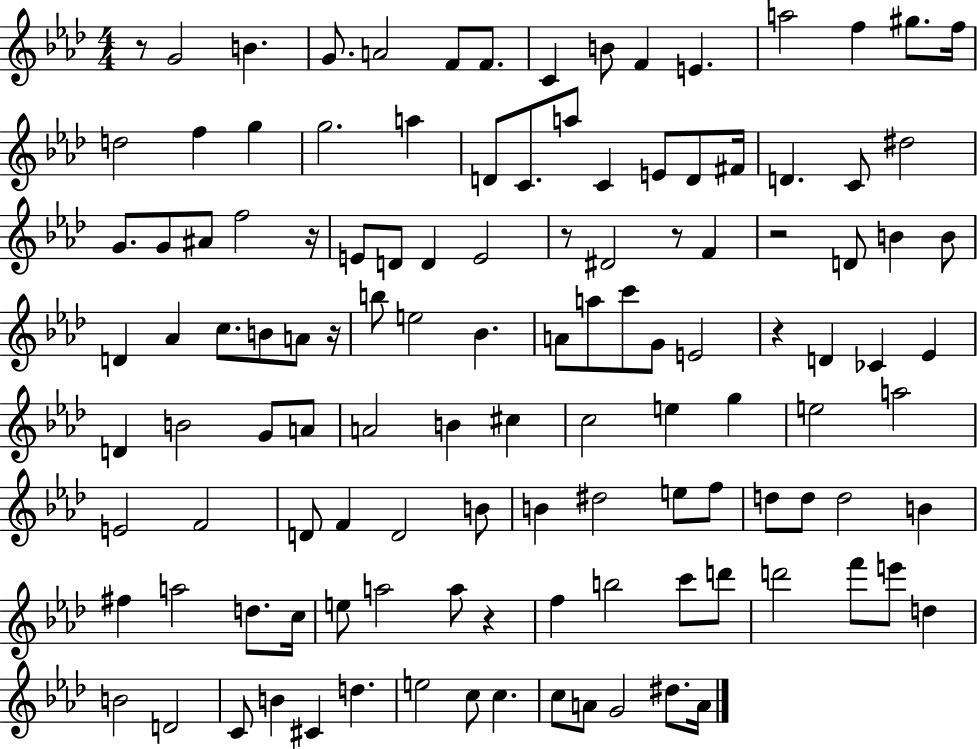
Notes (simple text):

R/e G4/h B4/q. G4/e. A4/h F4/e F4/e. C4/q B4/e F4/q E4/q. A5/h F5/q G#5/e. F5/s D5/h F5/q G5/q G5/h. A5/q D4/e C4/e. A5/e C4/q E4/e D4/e F#4/s D4/q. C4/e D#5/h G4/e. G4/e A#4/e F5/h R/s E4/e D4/e D4/q E4/h R/e D#4/h R/e F4/q R/h D4/e B4/q B4/e D4/q Ab4/q C5/e. B4/e A4/e R/s B5/e E5/h Bb4/q. A4/e A5/e C6/e G4/e E4/h R/q D4/q Cb4/q Eb4/q D4/q B4/h G4/e A4/e A4/h B4/q C#5/q C5/h E5/q G5/q E5/h A5/h E4/h F4/h D4/e F4/q D4/h B4/e B4/q D#5/h E5/e F5/e D5/e D5/e D5/h B4/q F#5/q A5/h D5/e. C5/s E5/e A5/h A5/e R/q F5/q B5/h C6/e D6/e D6/h F6/e E6/e D5/q B4/h D4/h C4/e B4/q C#4/q D5/q. E5/h C5/e C5/q. C5/e A4/e G4/h D#5/e. A4/s